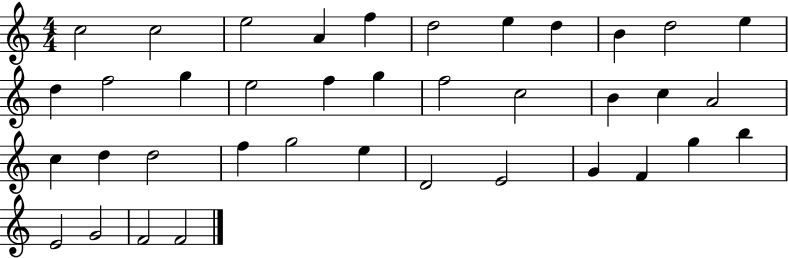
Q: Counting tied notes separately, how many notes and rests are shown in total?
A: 38